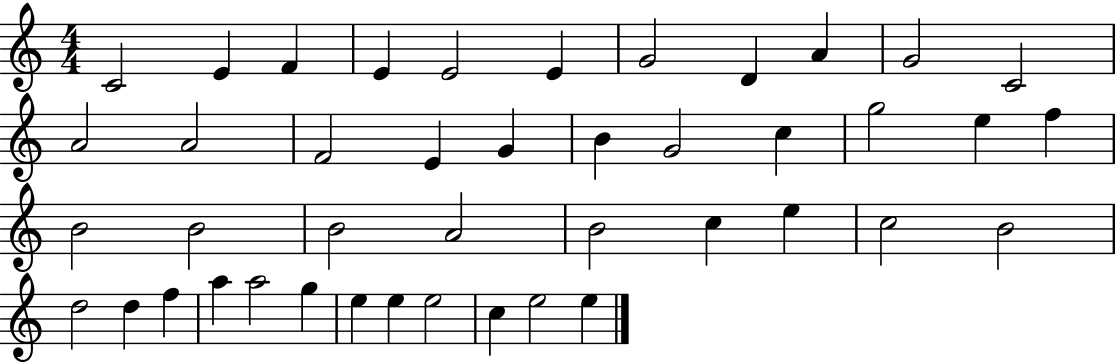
X:1
T:
M:4/4
L:1/8
K:C
C4 E2 F2 | E2 E4 E2 | G4 D2 A2 | G4 C4 |
A4 A4 | F4 E2 G2 | B2 G4 c2 | g4 e2 f2 |
B4 B4 | B4 A4 | B4 c2 e2 | c4 B4 |
d4 d2 f2 | a2 a4 g2 | e2 e2 e4 | c2 e4 e2 |]